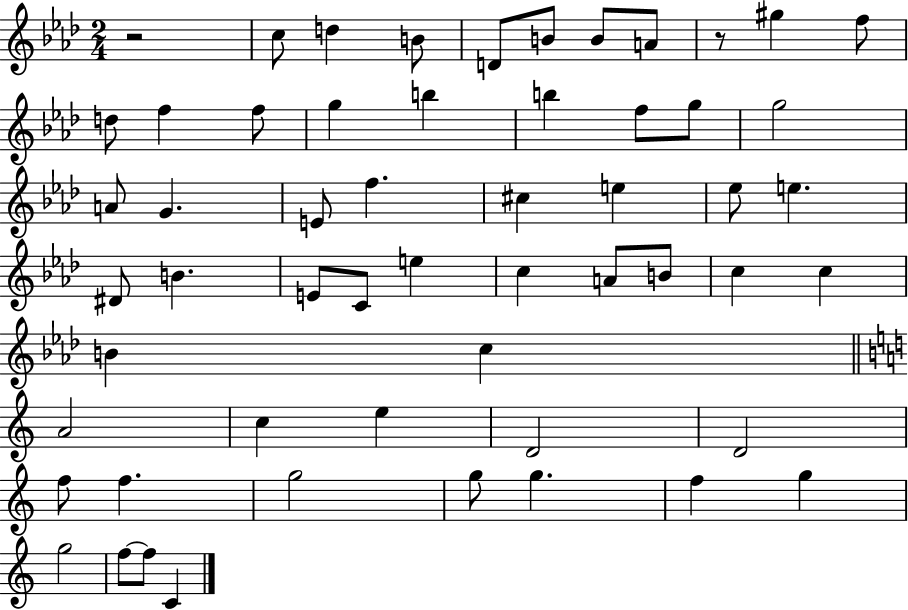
{
  \clef treble
  \numericTimeSignature
  \time 2/4
  \key aes \major
  r2 | c''8 d''4 b'8 | d'8 b'8 b'8 a'8 | r8 gis''4 f''8 | \break d''8 f''4 f''8 | g''4 b''4 | b''4 f''8 g''8 | g''2 | \break a'8 g'4. | e'8 f''4. | cis''4 e''4 | ees''8 e''4. | \break dis'8 b'4. | e'8 c'8 e''4 | c''4 a'8 b'8 | c''4 c''4 | \break b'4 c''4 | \bar "||" \break \key c \major a'2 | c''4 e''4 | d'2 | d'2 | \break f''8 f''4. | g''2 | g''8 g''4. | f''4 g''4 | \break g''2 | f''8~ f''8 c'4 | \bar "|."
}